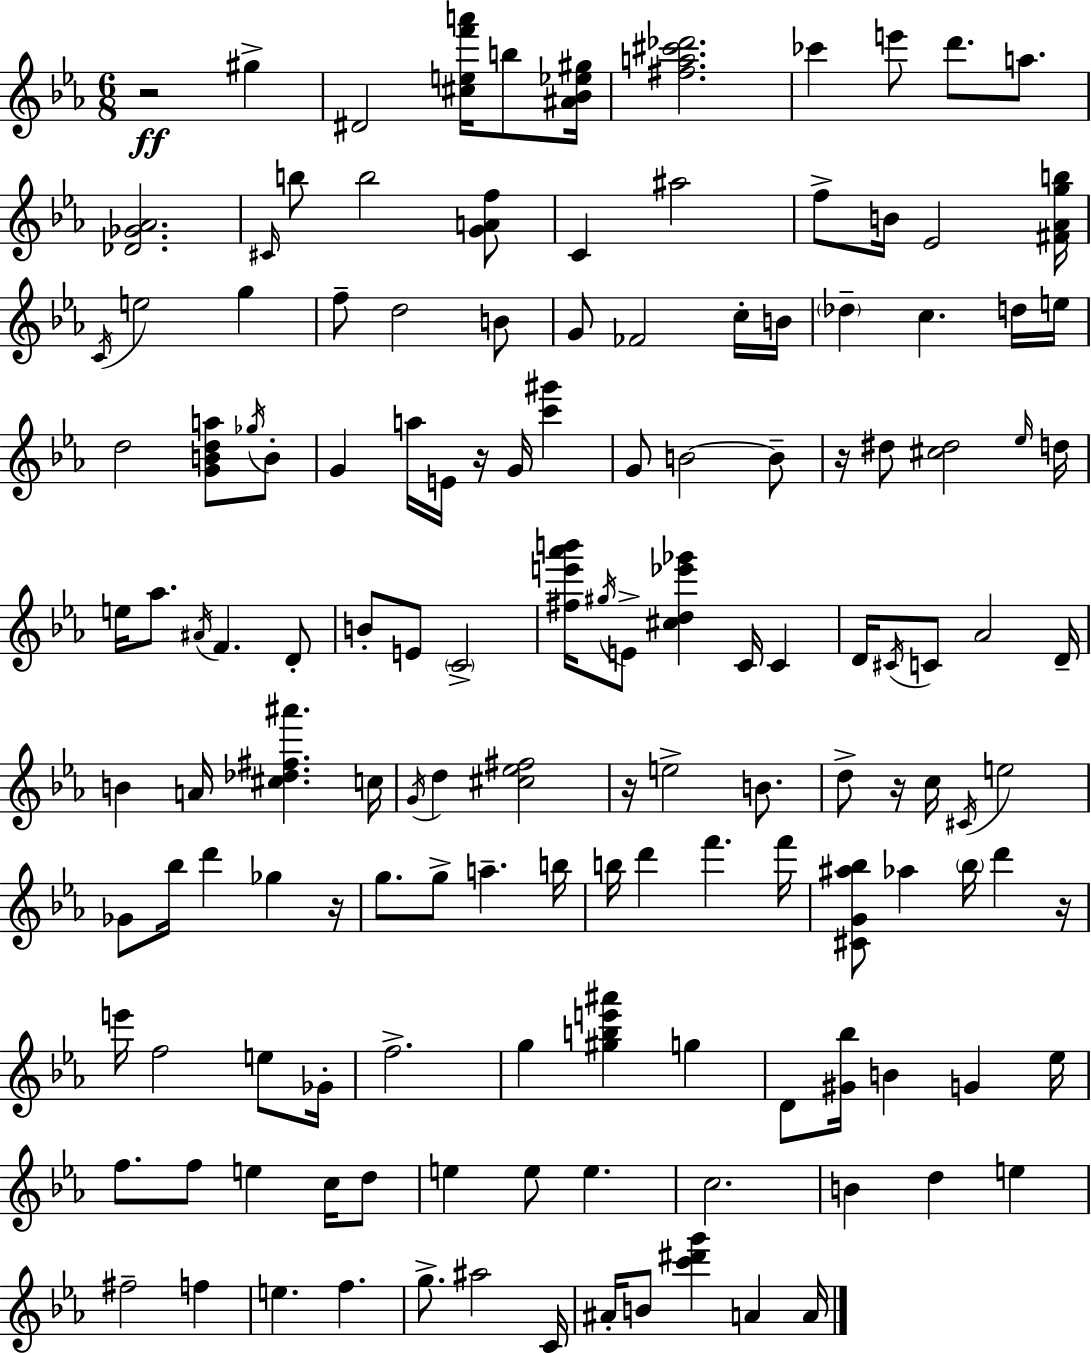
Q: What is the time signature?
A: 6/8